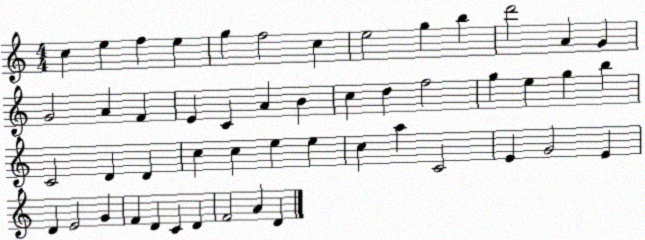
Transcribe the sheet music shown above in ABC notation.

X:1
T:
M:4/4
L:1/8
K:C
c2 e2 f2 e2 | g2 f4 c2 | e4 g2 b2 | d'4 A2 G2 |
G4 A2 F2 | E2 C2 A2 B2 | c2 d2 f4 | g2 e2 g2 b2 |
C4 D2 D2 | c2 c2 e2 e2 | c2 a2 C4 | E2 G4 E2 |
D2 E4 G2 | F2 D2 C2 D2 | F4 A2 D2 |]